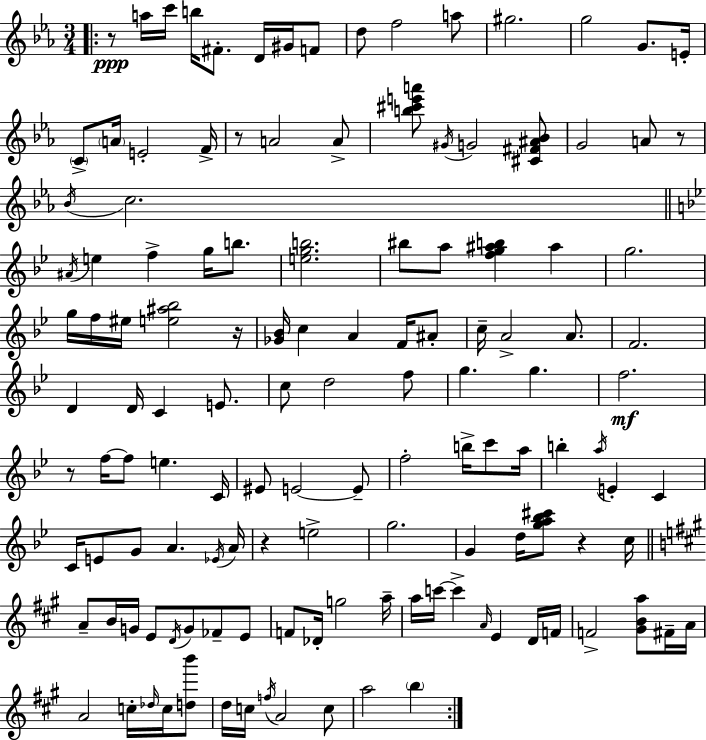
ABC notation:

X:1
T:
M:3/4
L:1/8
K:Cm
|: !ppp!z =a/2 c'/2 =b/2 .^F3/2 D/2 ^G/2 =F | d f4 =a | ^g6 | g4 G3/2 .=E/2 |
!accent!C =A/2 .=E4 !accent!F/2 | z =A4 !accent!=A | [=b^c'=e'=a'] {/^G/2} =G4 [^C^F^A_B] | G4 =A z |
{/B/2} c6 ||
K:Gm
{/^A/2} =e2 !accent!f2 g/2 =b3/2 | [=eg=b]6 | ^b a [fg^a=b]2 ^a2 | g6 |
g/2 f/2 ^e/2 [=e^ab]4 z/2 | [_GB]/2 c2 A2 F/2 .^A | !tenuto!c/2 !accent!A4 A3/2 | F6 |
D2 D/2 C2 =E3/2 | c d4 f | g3 g3 | !mf!f6 |
z f/2- f =e3 C/2 | ^E =E4- !tenuto!=E | .f4 !accent!=b/2 c' a/2 | .=b2 {/a/2} .=E2 C2 |
C/2 =E G A3 {/_E/2} A/2 | z2 !accent!=e4 | g6 | G2 d/2 [gab^c'] z2 =c/2 ||
K:A
!tenuto!A B/2 =G/2 E {/D/2} =G !tenuto!_F E | =F ._D/2 =g4 !tenuto!a/2 | a/2 =c'/2- !accent!=c'2 {A/2} E2 D/2 =F/2 | !accent!=F4 [GBa] !tenuto!^F/2 A/2 |
A4 .=c/2 {_d/2} =c/2 [=db'] | d/2 =c/2 {/=f/2} A4 =c | a4 b2 :|